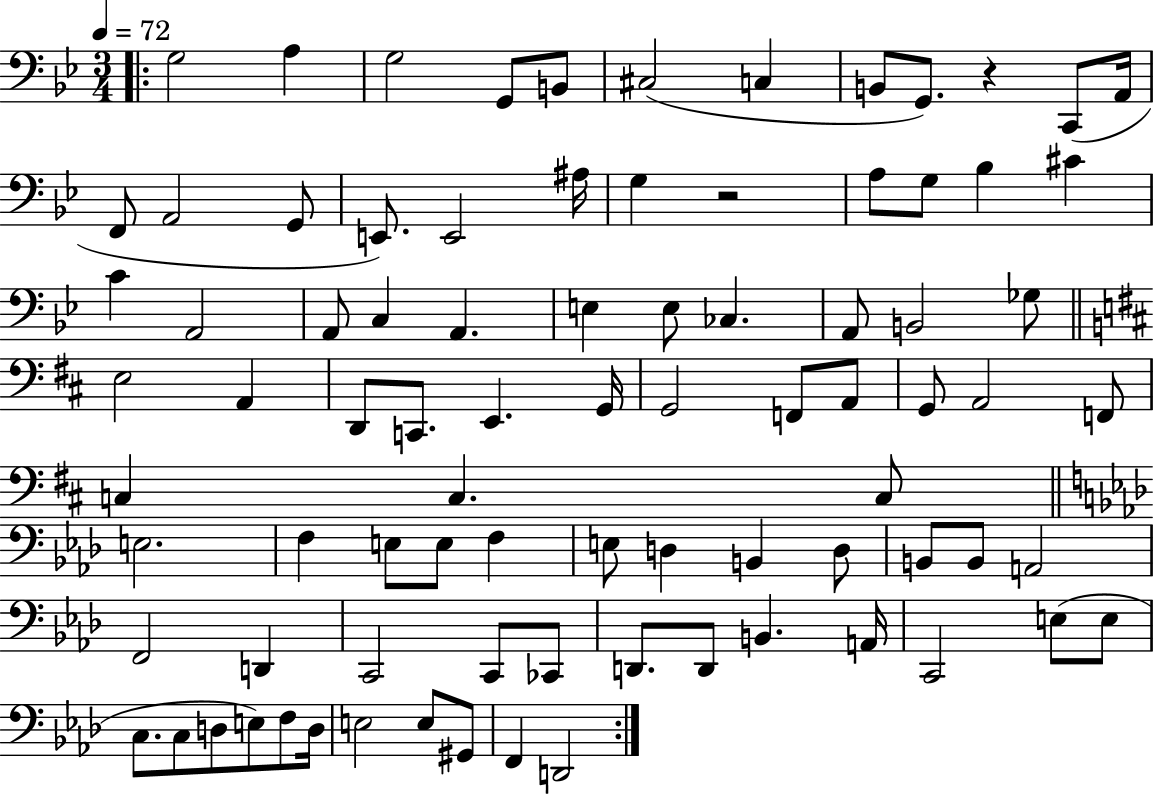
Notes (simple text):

G3/h A3/q G3/h G2/e B2/e C#3/h C3/q B2/e G2/e. R/q C2/e A2/s F2/e A2/h G2/e E2/e. E2/h A#3/s G3/q R/h A3/e G3/e Bb3/q C#4/q C4/q A2/h A2/e C3/q A2/q. E3/q E3/e Cb3/q. A2/e B2/h Gb3/e E3/h A2/q D2/e C2/e. E2/q. G2/s G2/h F2/e A2/e G2/e A2/h F2/e C3/q C3/q. C3/e E3/h. F3/q E3/e E3/e F3/q E3/e D3/q B2/q D3/e B2/e B2/e A2/h F2/h D2/q C2/h C2/e Cb2/e D2/e. D2/e B2/q. A2/s C2/h E3/e E3/e C3/e. C3/e D3/e E3/e F3/e D3/s E3/h E3/e G#2/e F2/q D2/h